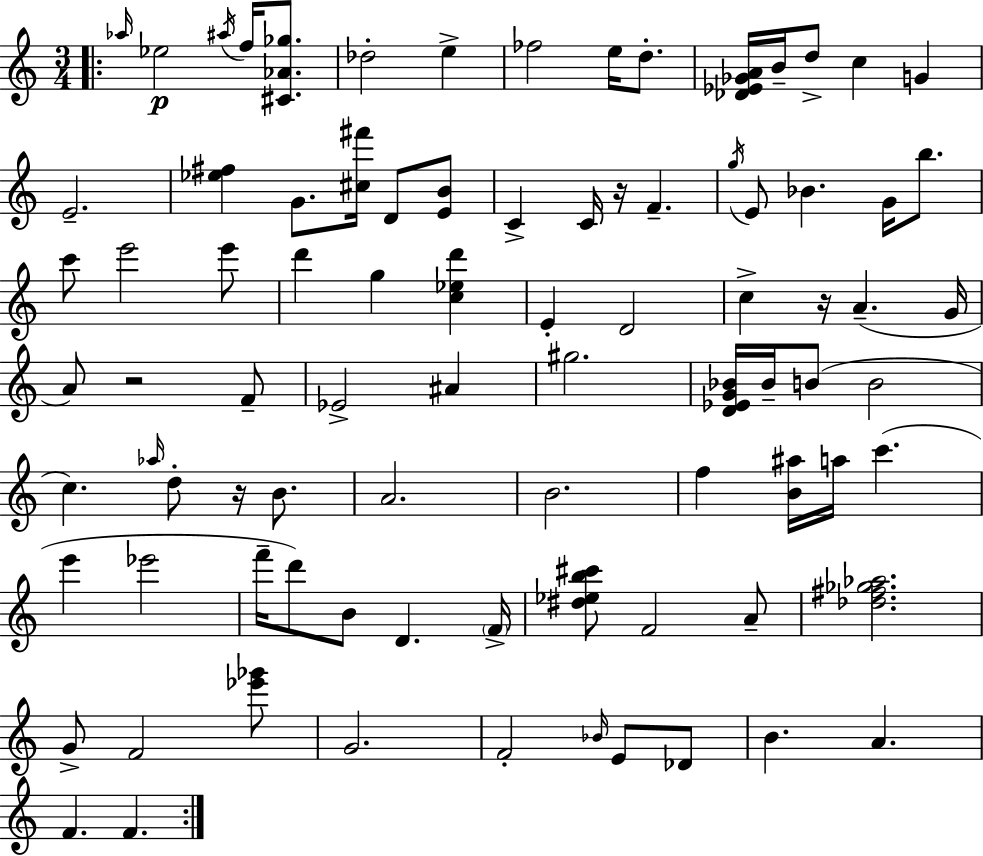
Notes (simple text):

{Ab5/s} Eb5/h {A#5/s} F5/s [C#4,Ab4,Gb5]/e. Db5/h E5/q Fb5/h E5/s D5/e. [Db4,Eb4,Gb4,A4]/s B4/s D5/e C5/q G4/q E4/h. [Eb5,F#5]/q G4/e. [C#5,F#6]/s D4/e [E4,B4]/e C4/q C4/s R/s F4/q. {G5/s} E4/e Bb4/q. G4/s B5/e. C6/e E6/h E6/e D6/q G5/q [C5,Eb5,D6]/q E4/q D4/h C5/q R/s A4/q. G4/s A4/e R/h F4/e Eb4/h A#4/q G#5/h. [D4,Eb4,G4,Bb4]/s Bb4/s B4/e B4/h C5/q. {Ab5/s} D5/e R/s B4/e. A4/h. B4/h. F5/q [B4,A#5]/s A5/s C6/q. E6/q Eb6/h F6/s D6/e B4/e D4/q. F4/s [D#5,Eb5,B5,C#6]/e F4/h A4/e [Db5,F#5,Gb5,Ab5]/h. G4/e F4/h [Eb6,Gb6]/e G4/h. F4/h {Bb4/s} E4/e Db4/e B4/q. A4/q. F4/q. F4/q.